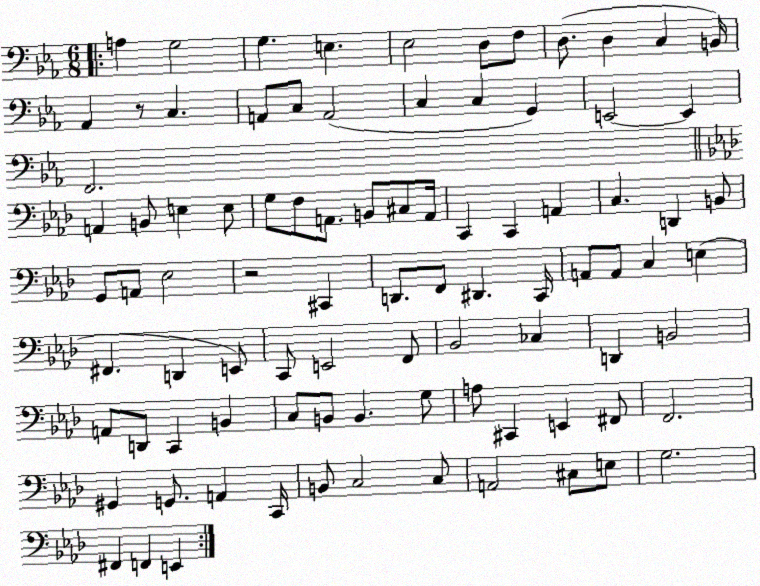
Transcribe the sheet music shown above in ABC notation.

X:1
T:
M:6/8
L:1/8
K:Eb clef=bass
|: =A,2 G,4 | G,3 =E,3 | E,4 D, F, | (D,3/2 D,2 C,2 =B,,/2) |
A,,2 z C,3 | =A,, C, (=A,,4 | C,2 C,2 G,,2) | =E,,4- =E,,2 |
F,,6 ||
K:Ab clef=bass
=A,,2 =B,, =E,2 =E, | G, F, =A,,3/2 =B,, ^C, =A,,/2 | C,,2 C,,2 =A,,2 | C,3 =D,,2 =B,, |
G,, =A,, E,4 | z4 ^C,,2 | =D,,3/2 F,, ^D,,3 C,,/2 | =A,, =A,, C,2 (=E,2 |
^F,,3 =D,,2 =E,,) | C,, =E,,4 F,, | B,,4 _C,2 | =D,,2 =B,,4 |
=A,, =D,, C,,2 =B,,2 | C, =B,, =B,,3 G, | =A, ^C,,2 =E,,2 ^F,, | F,,6 |
^G,,2 =G,,3/2 =A,,2 C,,/2 | =B,, C,4 C, | =A,,4 ^C, =E, | G,6 |
^F,,2 =F,,2 =E,,2 :|